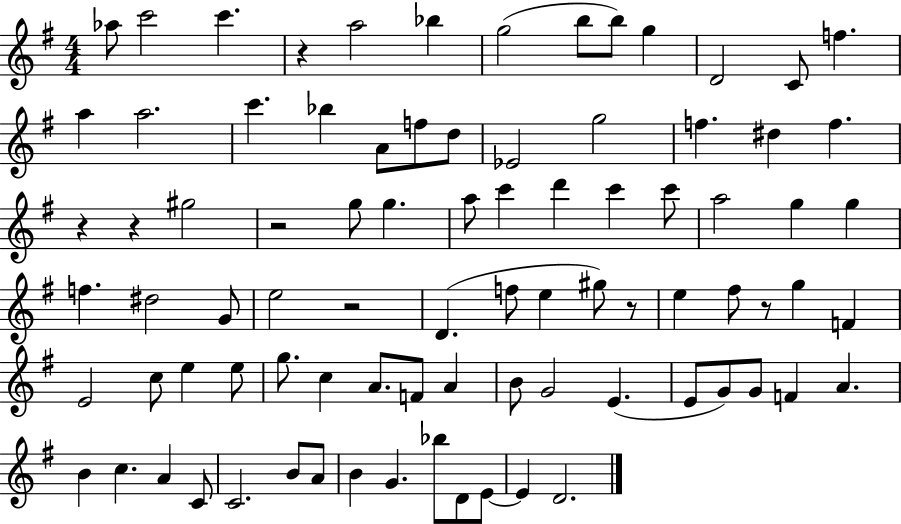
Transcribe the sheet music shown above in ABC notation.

X:1
T:
M:4/4
L:1/8
K:G
_a c'4 c'3 | z2 a4 _b2 | (g4 b b) g2 | D4 C =f3 |
a2 a6 | c'3 _b2 A =f d | _E4 g4 | =f3 ^d2 =f3 |
z2 z2 ^g4 | z4 g g3 | a c'2 d'2 c'2 c' | a4 g2 g2 |
=f3 ^d4 G | e4 z4 | (D3 =f e2 ^g) z | e2 f z g2 =F2 |
E4 c e2 e | g3/2 c2 A3/2 =F A2 | B G4 (E3 | E G) G =F2 A3 |
B2 c3 A2 C | C6 B A | B2 G3 _b D E- | E2 D6 |]